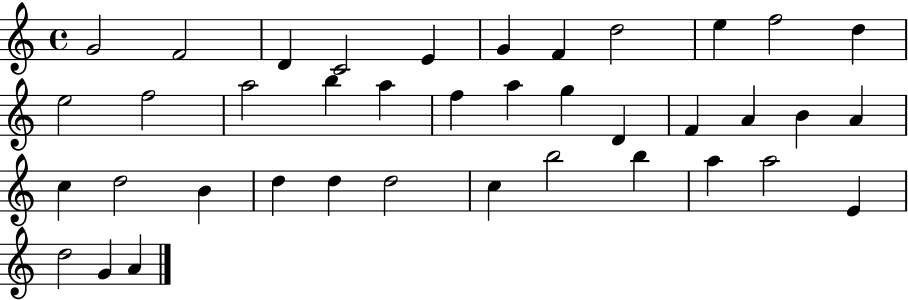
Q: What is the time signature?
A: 4/4